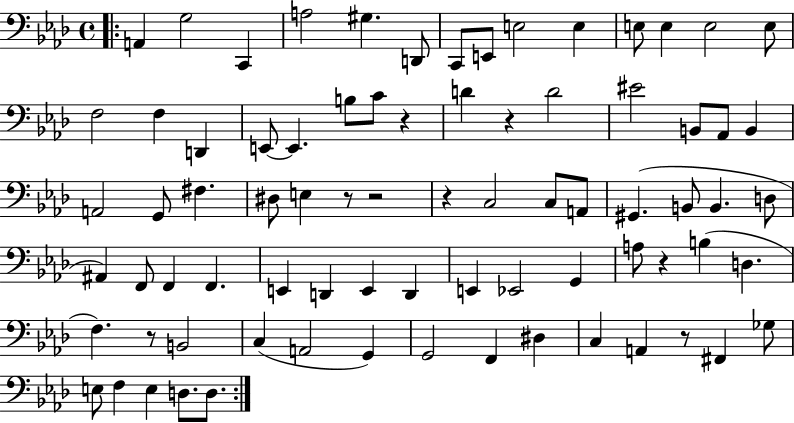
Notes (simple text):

A2/q G3/h C2/q A3/h G#3/q. D2/e C2/e E2/e E3/h E3/q E3/e E3/q E3/h E3/e F3/h F3/q D2/q E2/e E2/q. B3/e C4/e R/q D4/q R/q D4/h E#4/h B2/e Ab2/e B2/q A2/h G2/e F#3/q. D#3/e E3/q R/e R/h R/q C3/h C3/e A2/e G#2/q. B2/e B2/q. D3/e A#2/q F2/e F2/q F2/q. E2/q D2/q E2/q D2/q E2/q Eb2/h G2/q A3/e R/q B3/q D3/q. F3/q. R/e B2/h C3/q A2/h G2/q G2/h F2/q D#3/q C3/q A2/q R/e F#2/q Gb3/e E3/e F3/q E3/q D3/e. D3/e.